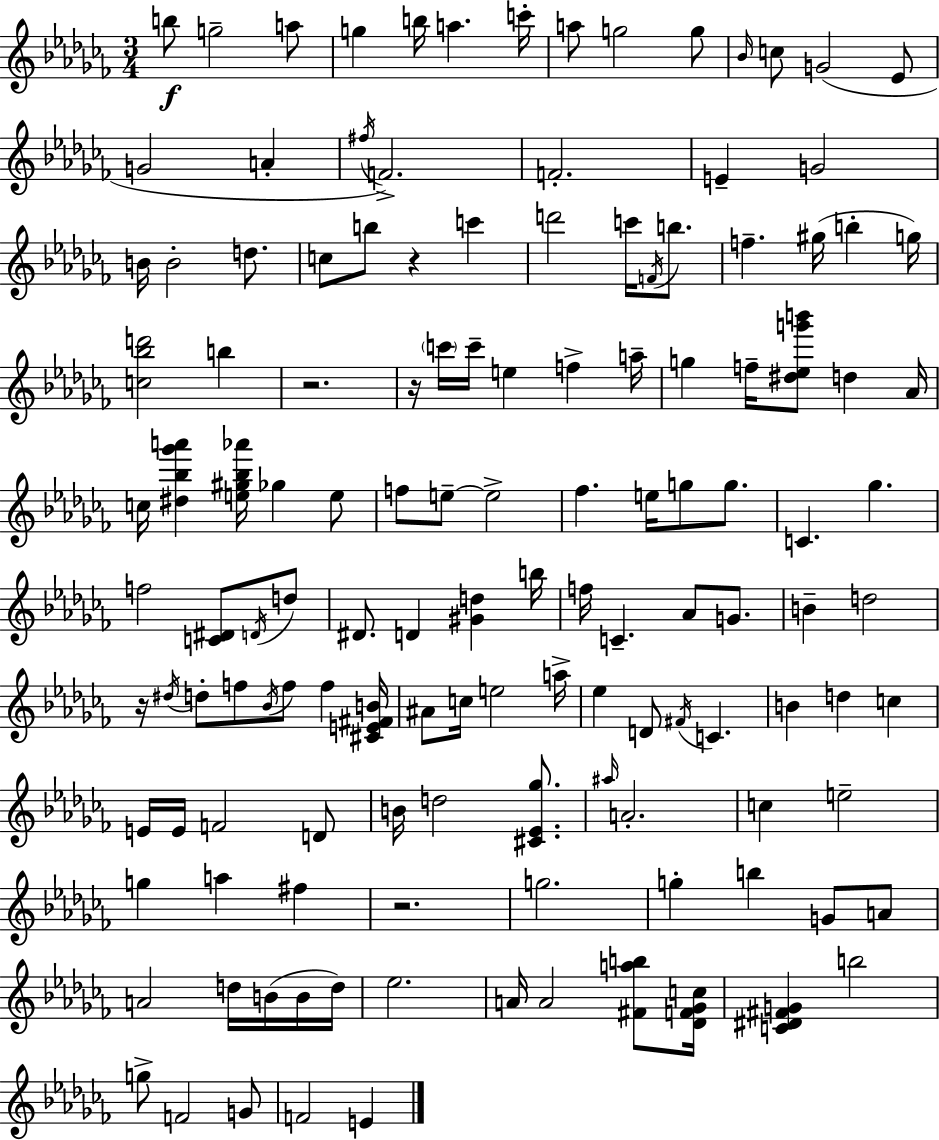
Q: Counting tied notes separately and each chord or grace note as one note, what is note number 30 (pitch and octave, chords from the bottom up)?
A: F4